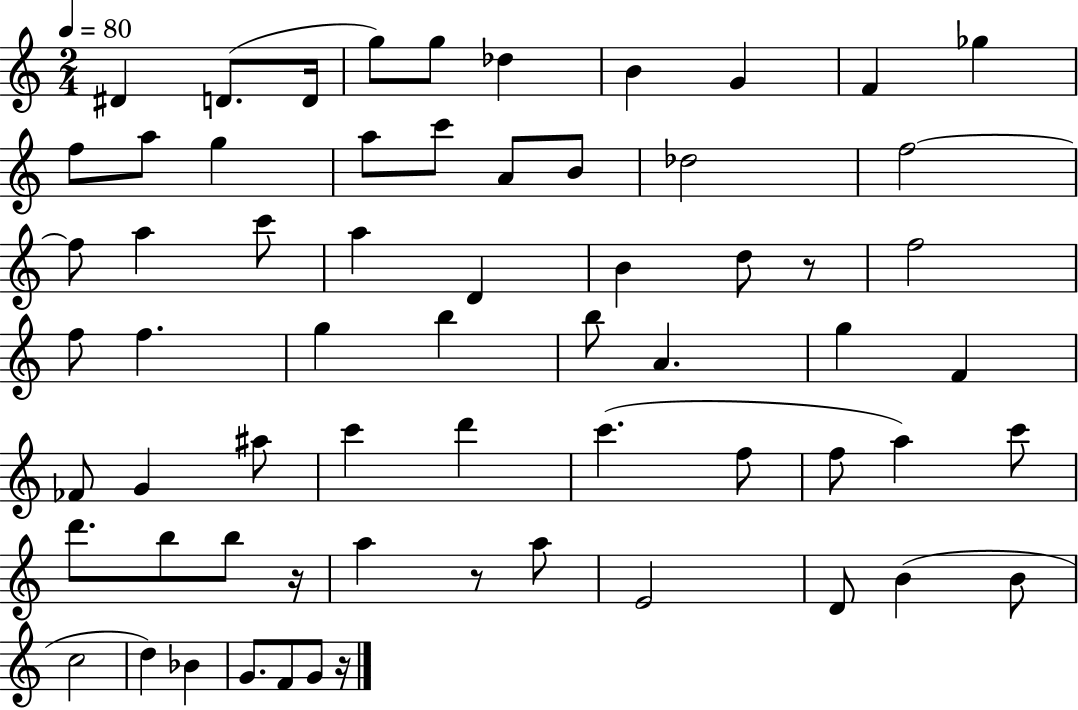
D#4/q D4/e. D4/s G5/e G5/e Db5/q B4/q G4/q F4/q Gb5/q F5/e A5/e G5/q A5/e C6/e A4/e B4/e Db5/h F5/h F5/e A5/q C6/e A5/q D4/q B4/q D5/e R/e F5/h F5/e F5/q. G5/q B5/q B5/e A4/q. G5/q F4/q Fb4/e G4/q A#5/e C6/q D6/q C6/q. F5/e F5/e A5/q C6/e D6/e. B5/e B5/e R/s A5/q R/e A5/e E4/h D4/e B4/q B4/e C5/h D5/q Bb4/q G4/e. F4/e G4/e R/s